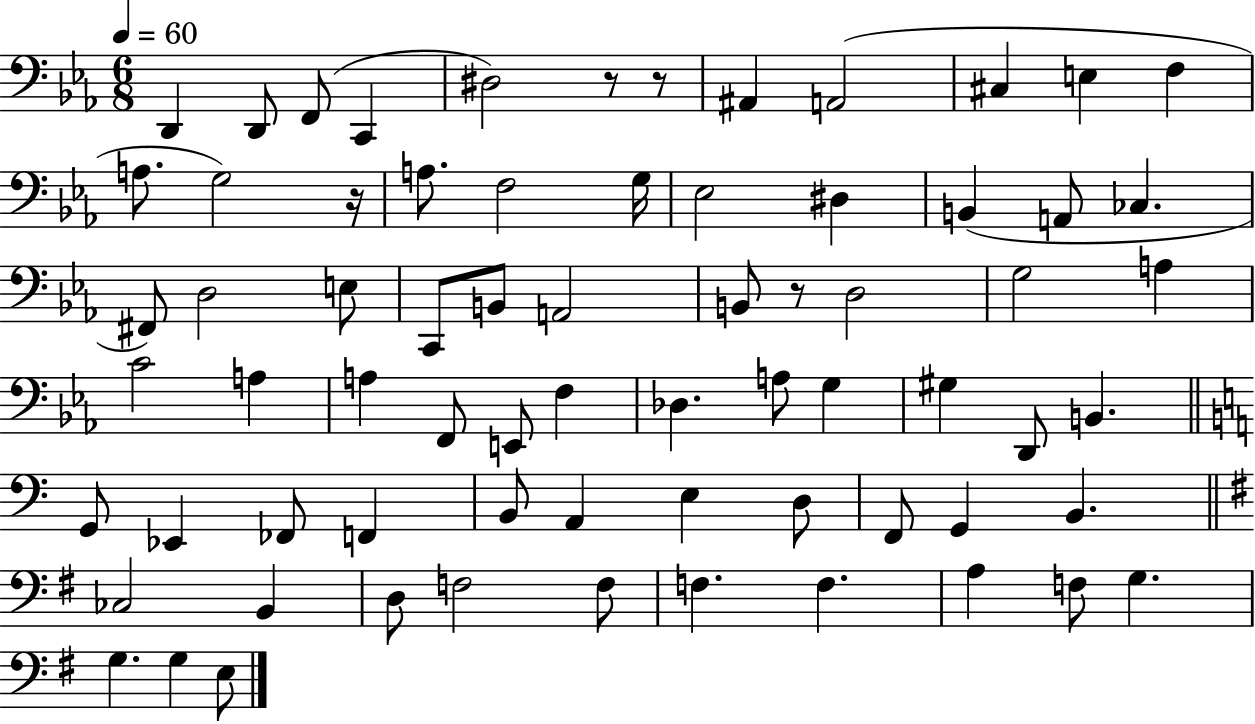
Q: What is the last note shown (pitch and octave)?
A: E3